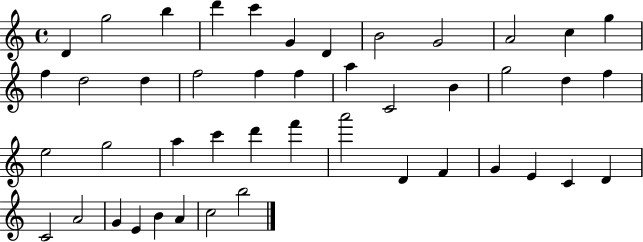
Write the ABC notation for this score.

X:1
T:
M:C
L:1/8
K:C
D2 g4 b2 | d'2 c'2 G2 D2 | B4 G4 | A4 c2 g2 |
f2 d4 d2 | f4 f2 f2 | a2 C4 B2 | g4 d2 f2 |
e4 g4 | a2 c'2 d'2 f'2 | a'4 D2 F2 | G2 E2 C2 D2 |
C4 A4 | G2 E2 B2 A2 | c4 b4 |]